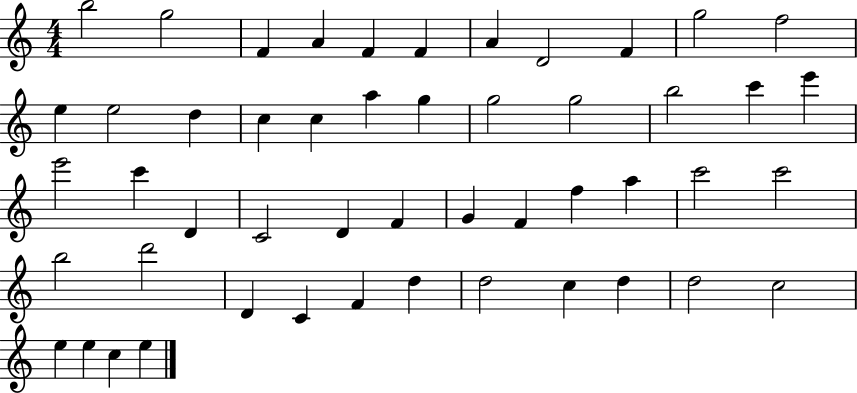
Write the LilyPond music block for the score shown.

{
  \clef treble
  \numericTimeSignature
  \time 4/4
  \key c \major
  b''2 g''2 | f'4 a'4 f'4 f'4 | a'4 d'2 f'4 | g''2 f''2 | \break e''4 e''2 d''4 | c''4 c''4 a''4 g''4 | g''2 g''2 | b''2 c'''4 e'''4 | \break e'''2 c'''4 d'4 | c'2 d'4 f'4 | g'4 f'4 f''4 a''4 | c'''2 c'''2 | \break b''2 d'''2 | d'4 c'4 f'4 d''4 | d''2 c''4 d''4 | d''2 c''2 | \break e''4 e''4 c''4 e''4 | \bar "|."
}